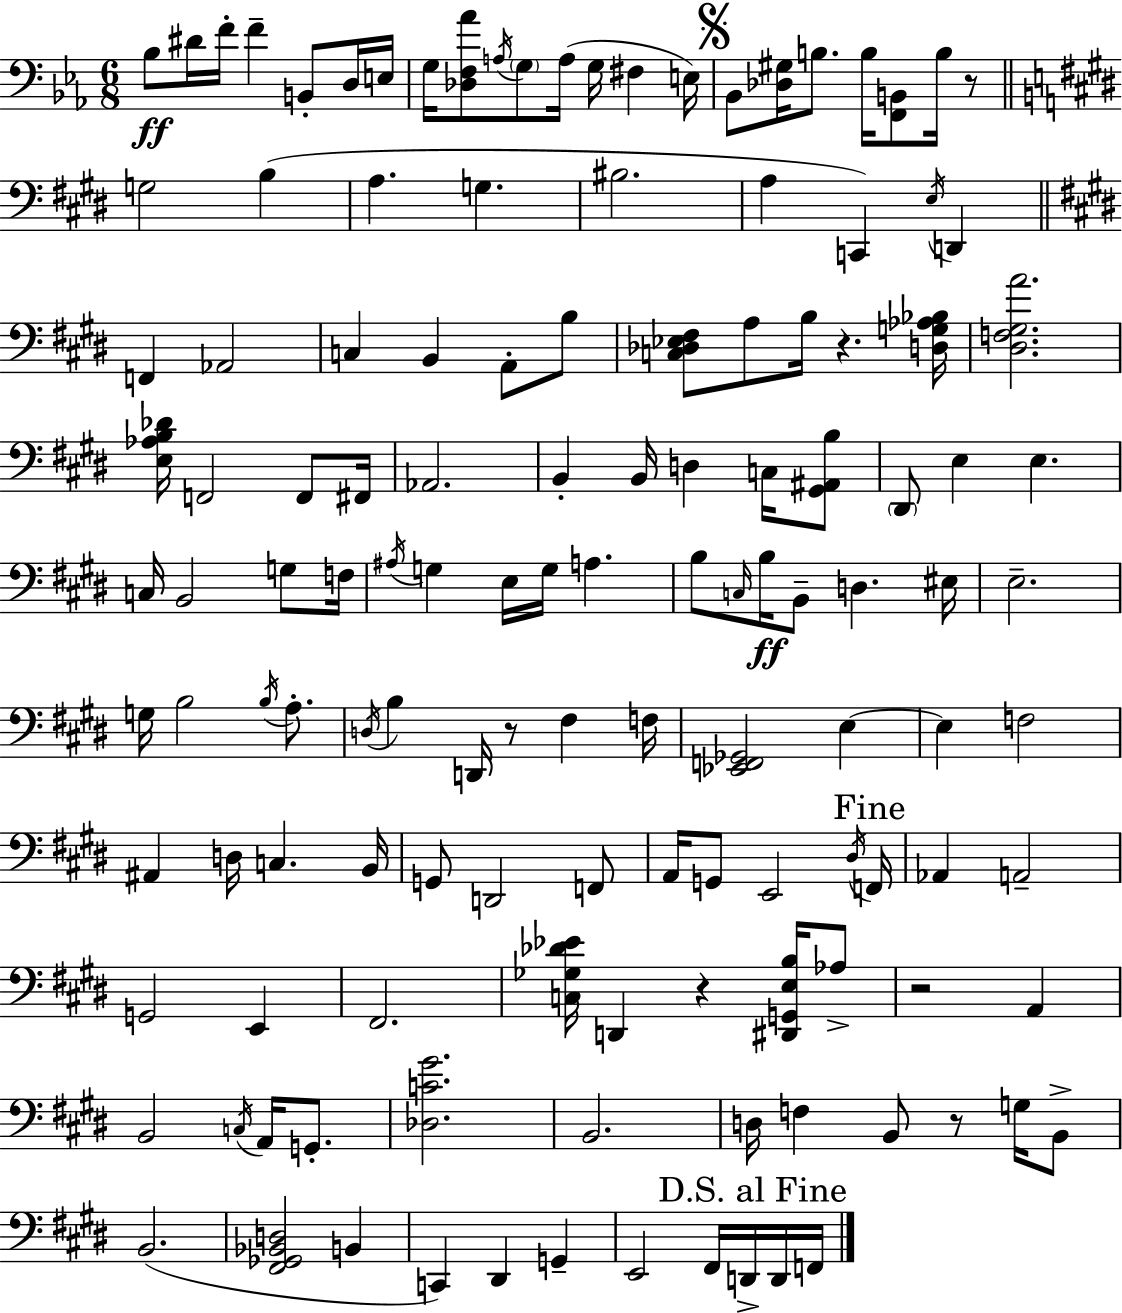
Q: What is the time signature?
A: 6/8